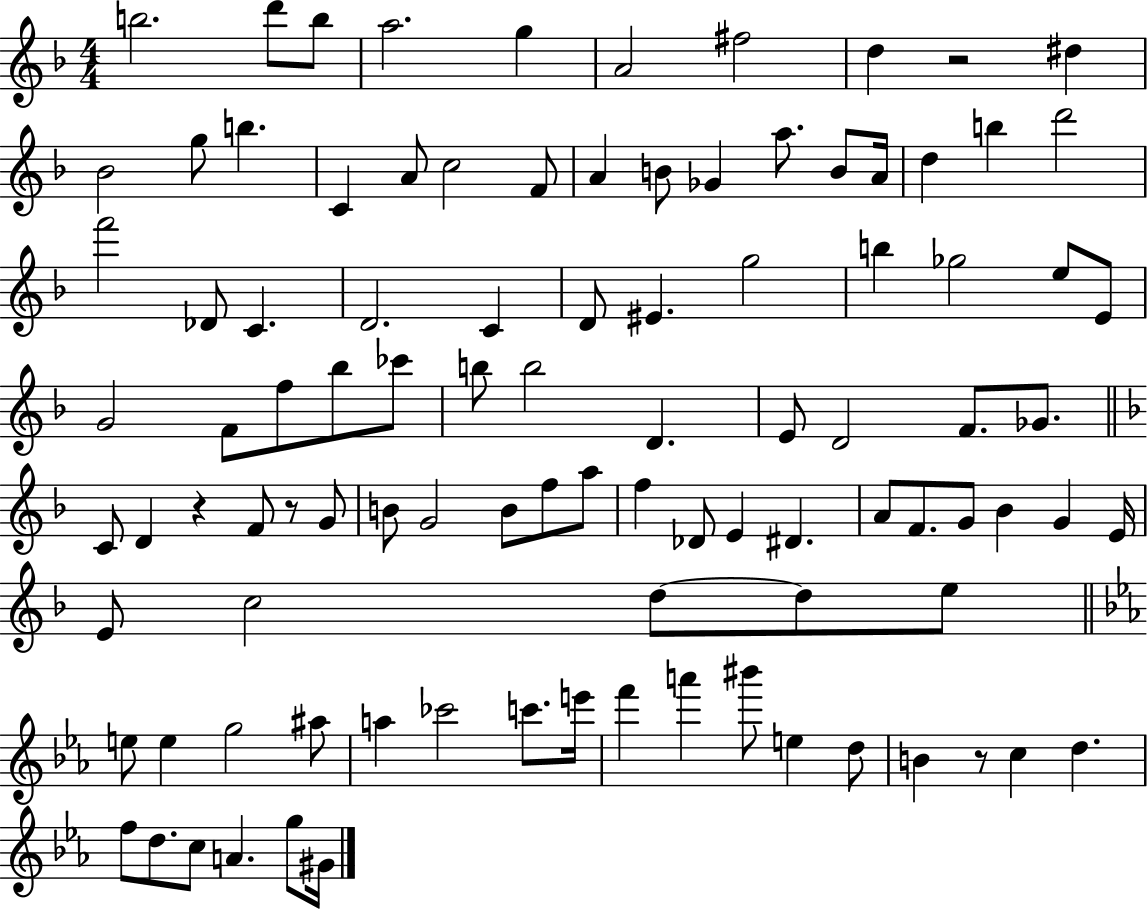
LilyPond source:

{
  \clef treble
  \numericTimeSignature
  \time 4/4
  \key f \major
  b''2. d'''8 b''8 | a''2. g''4 | a'2 fis''2 | d''4 r2 dis''4 | \break bes'2 g''8 b''4. | c'4 a'8 c''2 f'8 | a'4 b'8 ges'4 a''8. b'8 a'16 | d''4 b''4 d'''2 | \break f'''2 des'8 c'4. | d'2. c'4 | d'8 eis'4. g''2 | b''4 ges''2 e''8 e'8 | \break g'2 f'8 f''8 bes''8 ces'''8 | b''8 b''2 d'4. | e'8 d'2 f'8. ges'8. | \bar "||" \break \key d \minor c'8 d'4 r4 f'8 r8 g'8 | b'8 g'2 b'8 f''8 a''8 | f''4 des'8 e'4 dis'4. | a'8 f'8. g'8 bes'4 g'4 e'16 | \break e'8 c''2 d''8~ d''8 e''8 | \bar "||" \break \key c \minor e''8 e''4 g''2 ais''8 | a''4 ces'''2 c'''8. e'''16 | f'''4 a'''4 bis'''8 e''4 d''8 | b'4 r8 c''4 d''4. | \break f''8 d''8. c''8 a'4. g''8 gis'16 | \bar "|."
}